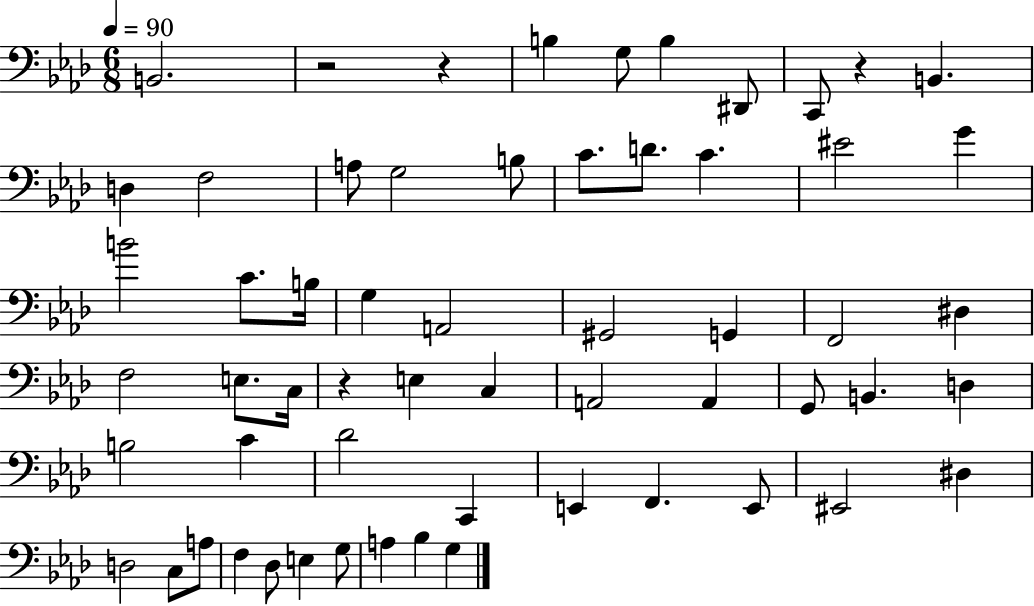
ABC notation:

X:1
T:
M:6/8
L:1/8
Q:1/4=90
K:Ab clef=bass
=B,,6 | z4 z2 | =B,2 G, =B,2 ^D,, | C,, z2 =B,,3 |
=D,2 F,4 | =A, G,4 =B, | C3/2 =D3/2 C3 | ^E4 G2 |
=B4 C3/2 =B,/2 | G,2 =A,,4 | ^G,,4 =G,,2 | F,,4 ^D,2 |
F,4 =E,3/2 C,/2 | z2 =E,2 C,2 | =A,,4 =A,,2 | G,, =B,,3 =D,2 |
=B,4 C2 | D4 C,,2 | =E,,2 F,,3 =E,, | ^E,,4 ^D,2 |
=D,4 C, =A, | F,2 D, =E,2 G, | =A,2 B,2 G,2 |]